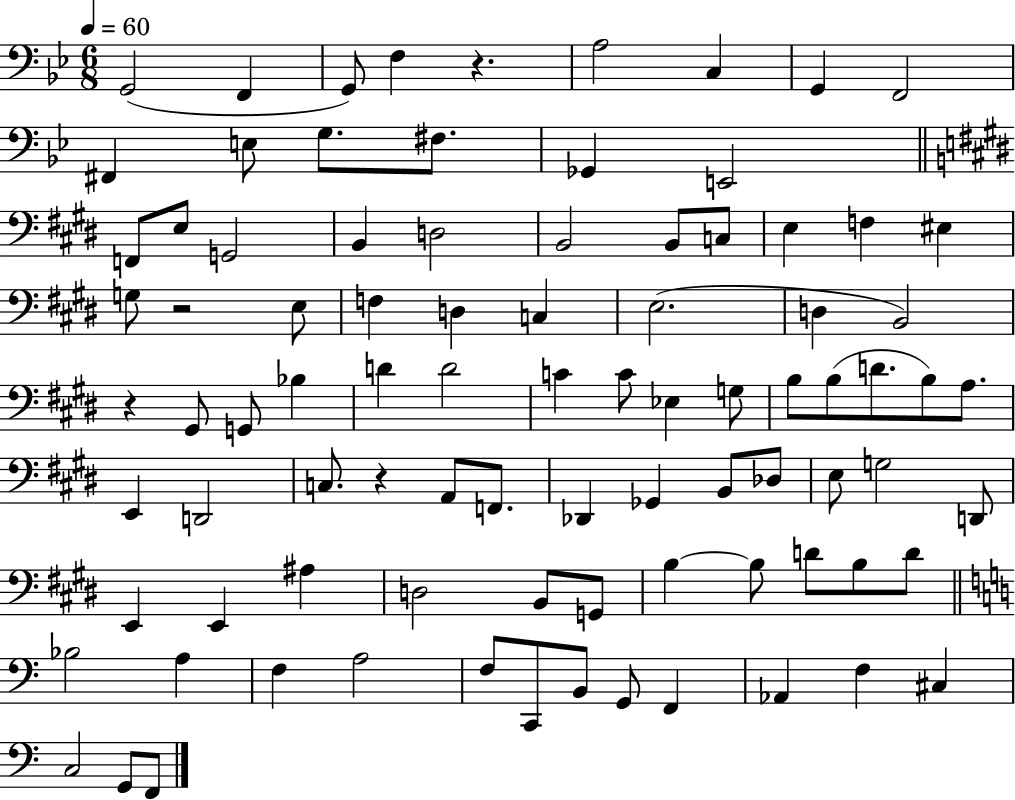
G2/h F2/q G2/e F3/q R/q. A3/h C3/q G2/q F2/h F#2/q E3/e G3/e. F#3/e. Gb2/q E2/h F2/e E3/e G2/h B2/q D3/h B2/h B2/e C3/e E3/q F3/q E#3/q G3/e R/h E3/e F3/q D3/q C3/q E3/h. D3/q B2/h R/q G#2/e G2/e Bb3/q D4/q D4/h C4/q C4/e Eb3/q G3/e B3/e B3/e D4/e. B3/e A3/e. E2/q D2/h C3/e. R/q A2/e F2/e. Db2/q Gb2/q B2/e Db3/e E3/e G3/h D2/e E2/q E2/q A#3/q D3/h B2/e G2/e B3/q B3/e D4/e B3/e D4/e Bb3/h A3/q F3/q A3/h F3/e C2/e B2/e G2/e F2/q Ab2/q F3/q C#3/q C3/h G2/e F2/e